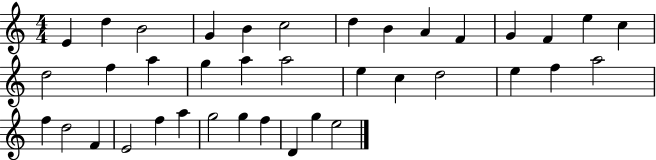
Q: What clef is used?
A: treble